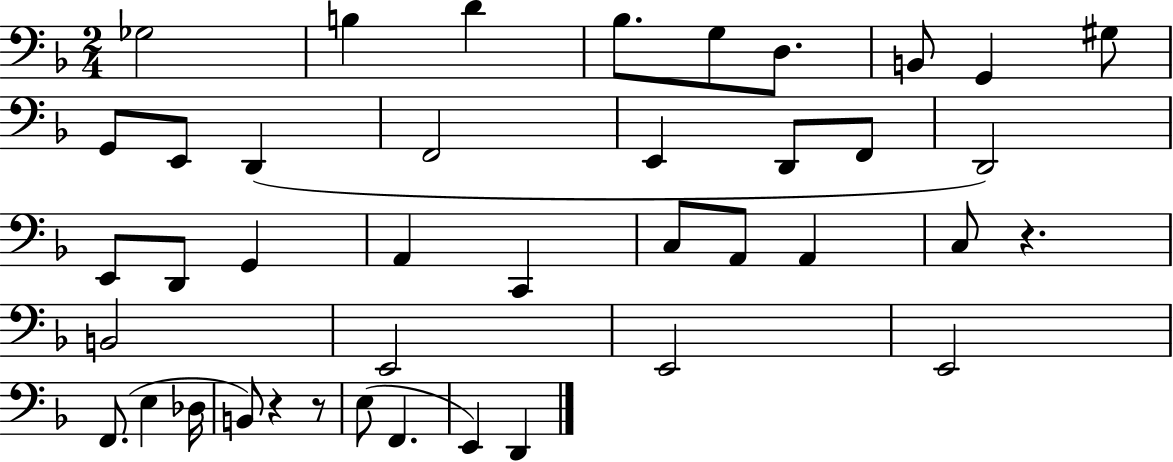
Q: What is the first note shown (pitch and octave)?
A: Gb3